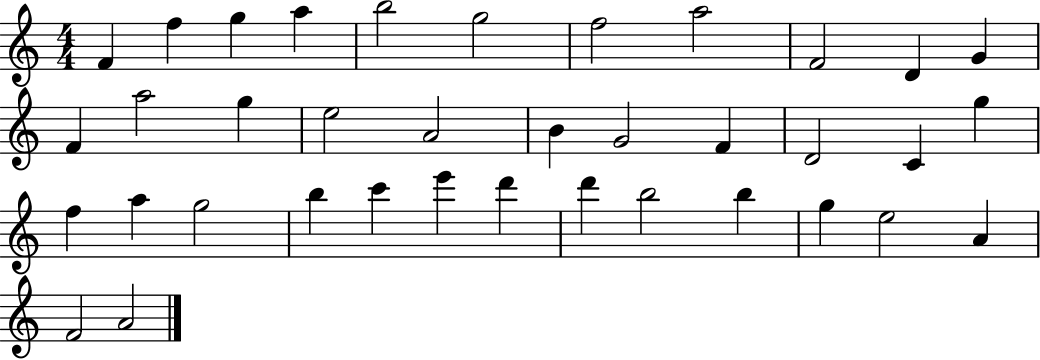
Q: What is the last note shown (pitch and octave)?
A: A4